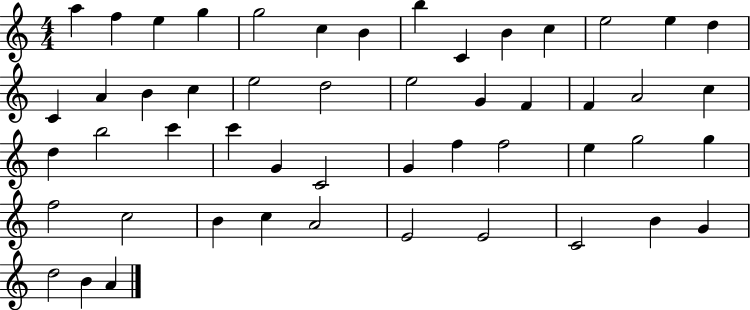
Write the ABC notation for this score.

X:1
T:
M:4/4
L:1/8
K:C
a2 f2 e2 g2 | g4 c2 B2 | b2 C2 B2 c2 | e4 e2 d2 |
C2 A2 B2 c2 | e4 d4 | e4 G2 F2 | F2 A4 c2 |
d2 b4 c'2 | c'2 G2 C4 | G2 f2 f4 | e2 g4 g2 |
f4 c4 | B2 c2 A4 | E4 E4 | C4 B2 G2 |
d4 B2 A2 |]